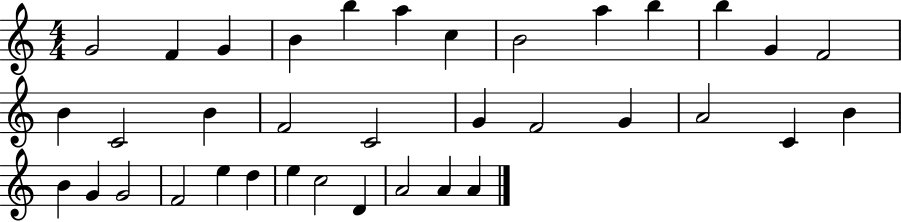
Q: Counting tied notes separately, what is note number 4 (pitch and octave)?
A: B4